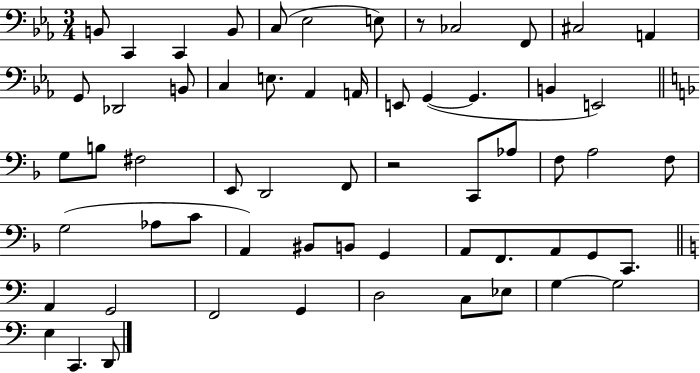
B2/e C2/q C2/q B2/e C3/e Eb3/h E3/e R/e Cb3/h F2/e C#3/h A2/q G2/e Db2/h B2/e C3/q E3/e. Ab2/q A2/s E2/e G2/q G2/q. B2/q E2/h G3/e B3/e F#3/h E2/e D2/h F2/e R/h C2/e Ab3/e F3/e A3/h F3/e G3/h Ab3/e C4/e A2/q B#2/e B2/e G2/q A2/e F2/e. A2/e G2/e C2/e. A2/q G2/h F2/h G2/q D3/h C3/e Eb3/e G3/q G3/h E3/q C2/q. D2/e